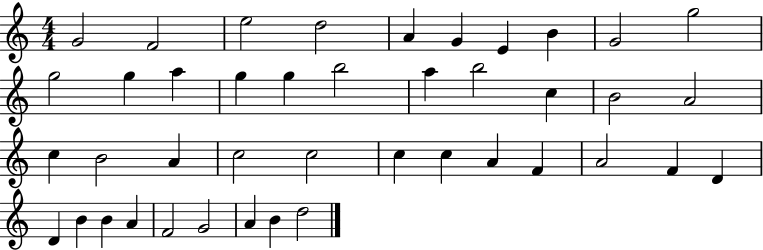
X:1
T:
M:4/4
L:1/8
K:C
G4 F4 | e4 d4 | A2 G2 E2 B2 | G4 g4 |
g4 g2 a2 | g2 g2 b4 | a2 b4 c2 | B4 A4 |
c2 B4 A2 | c4 c4 | c2 c2 A2 F2 | A4 F2 D2 |
D2 B2 B2 A2 | F4 G4 | A2 B2 d4 |]